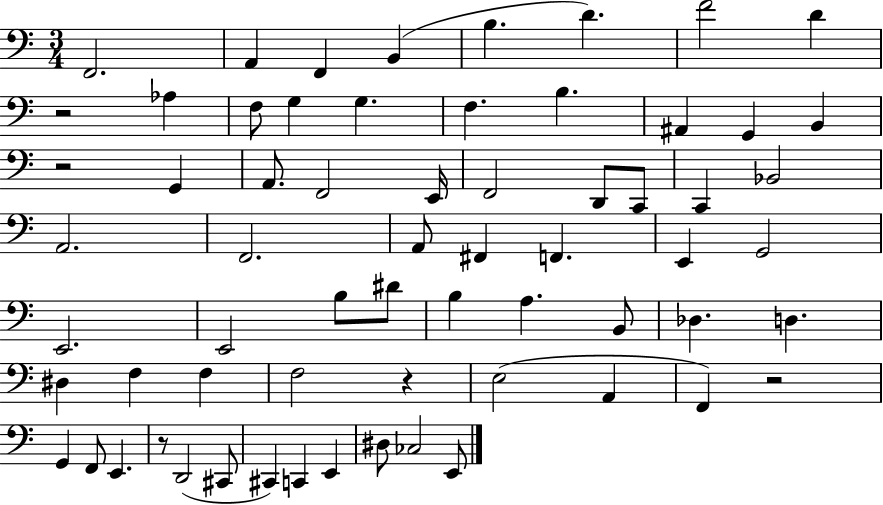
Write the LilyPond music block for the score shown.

{
  \clef bass
  \numericTimeSignature
  \time 3/4
  \key c \major
  f,2. | a,4 f,4 b,4( | b4. d'4.) | f'2 d'4 | \break r2 aes4 | f8 g4 g4. | f4. b4. | ais,4 g,4 b,4 | \break r2 g,4 | a,8. f,2 e,16 | f,2 d,8 c,8 | c,4 bes,2 | \break a,2. | f,2. | a,8 fis,4 f,4. | e,4 g,2 | \break e,2. | e,2 b8 dis'8 | b4 a4. b,8 | des4. d4. | \break dis4 f4 f4 | f2 r4 | e2( a,4 | f,4) r2 | \break g,4 f,8 e,4. | r8 d,2( cis,8 | cis,4) c,4 e,4 | dis8 ces2 e,8 | \break \bar "|."
}